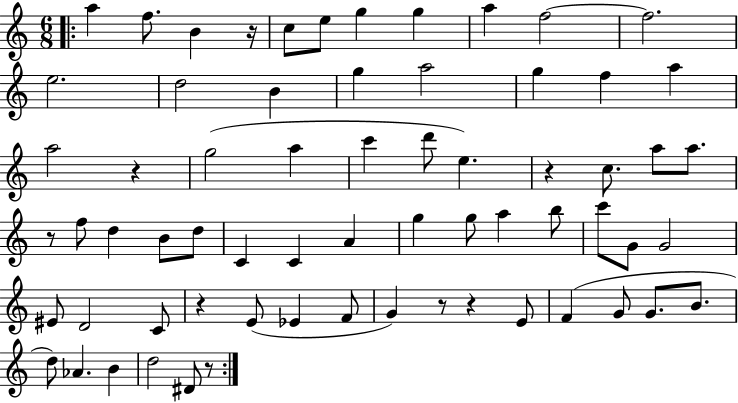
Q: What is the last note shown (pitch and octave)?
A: D#4